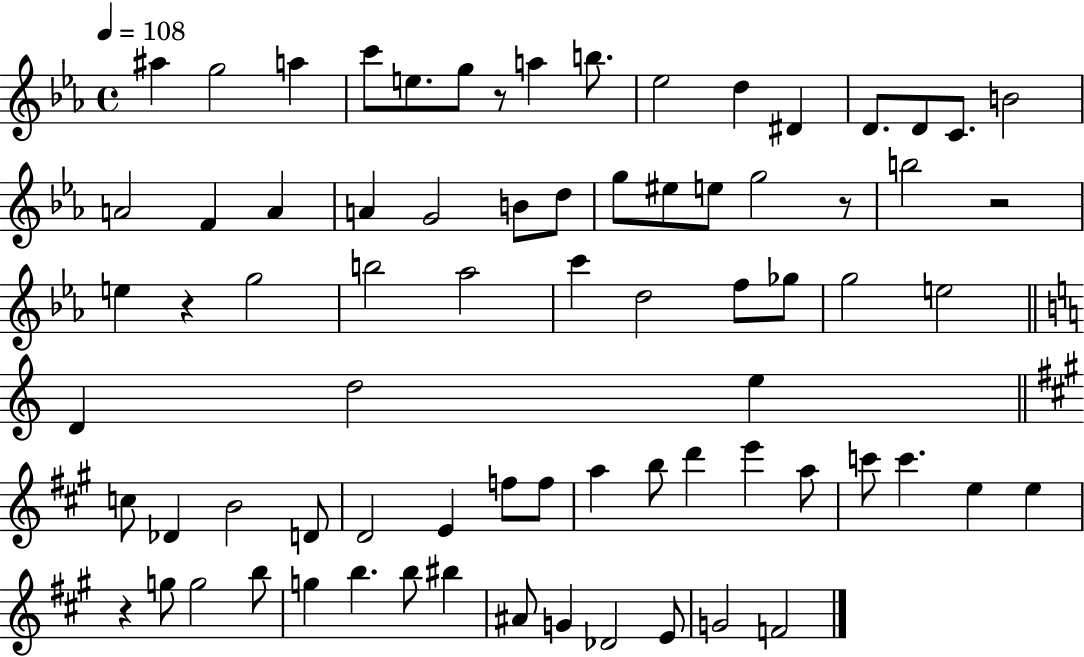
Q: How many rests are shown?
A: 5